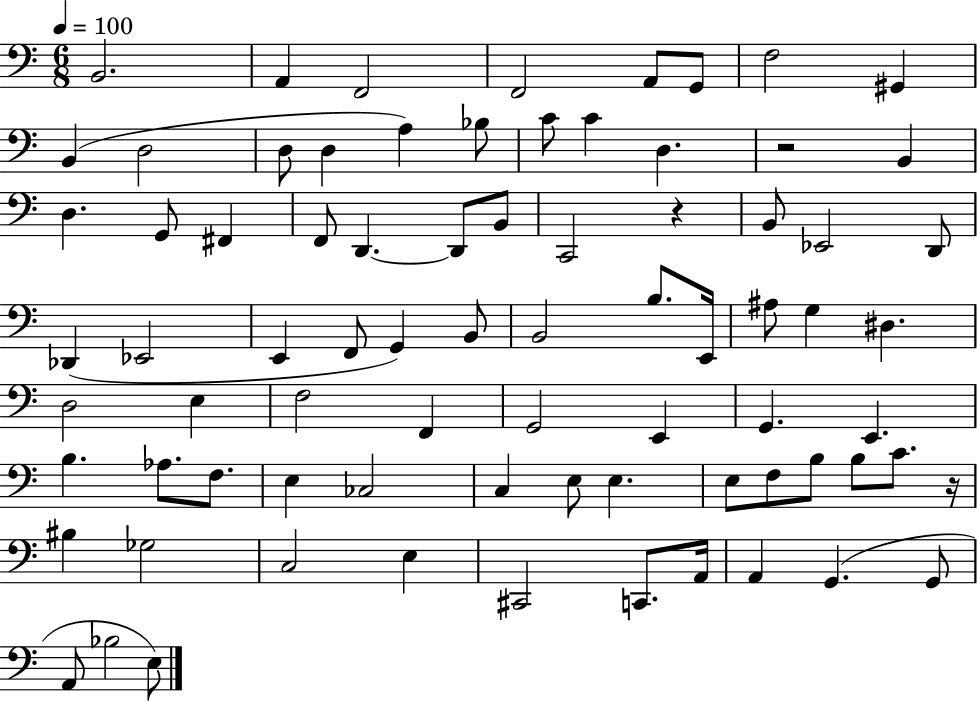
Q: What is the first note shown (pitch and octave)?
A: B2